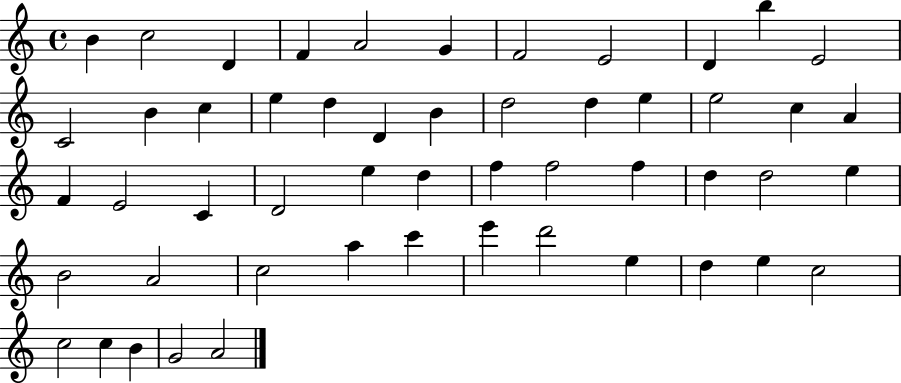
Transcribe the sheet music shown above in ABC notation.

X:1
T:
M:C
L:1/8
K:C
B2 c4 D2 | F2 A4 G2 | F4 E4 | D2 b2 E4 |
C4 B2 c2 | e2 d2 D2 B2 | d4 d2 e2 | e4 c2 A2 |
F2 E4 C2 | D4 e2 d2 | f2 f4 f2 | d2 d4 e2 |
B4 A4 | c4 a2 c'2 | e'2 d'4 e2 | d2 e2 c4 |
c4 c2 B2 | G4 A4 |]